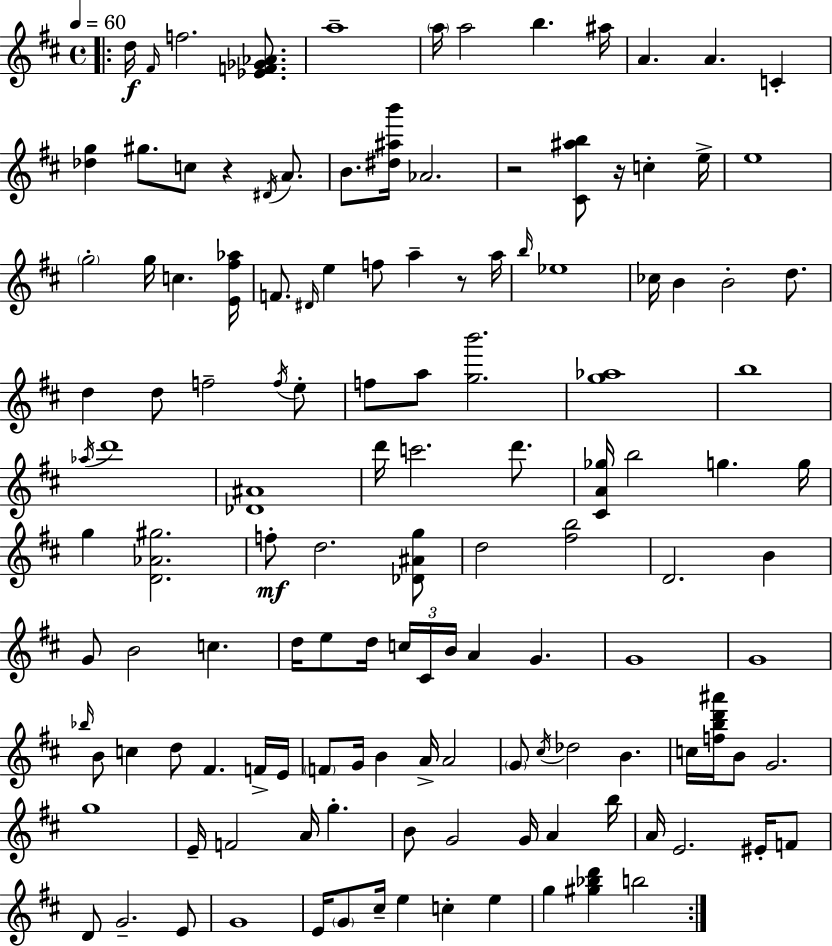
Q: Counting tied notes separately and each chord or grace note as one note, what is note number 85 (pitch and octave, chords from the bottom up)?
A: C5